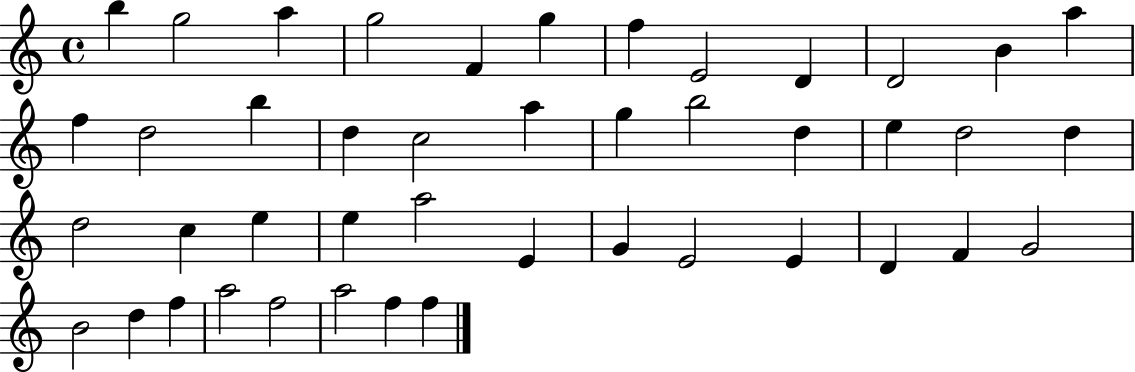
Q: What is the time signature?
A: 4/4